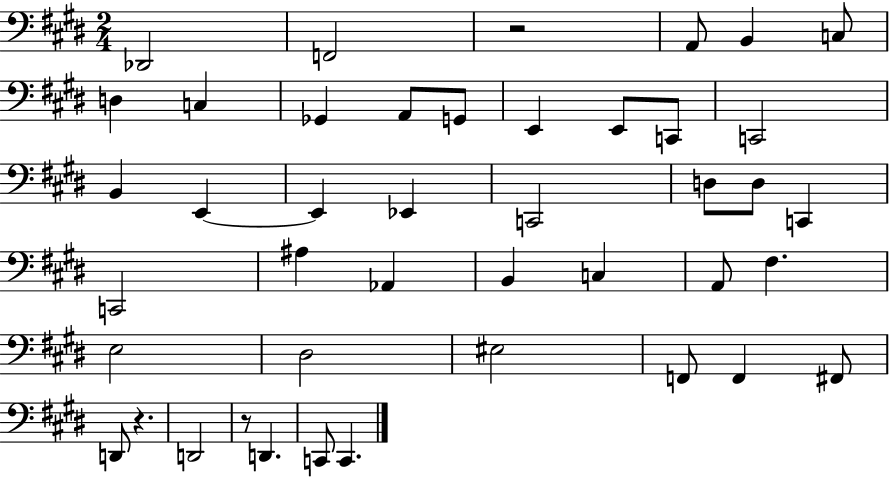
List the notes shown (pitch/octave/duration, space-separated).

Db2/h F2/h R/h A2/e B2/q C3/e D3/q C3/q Gb2/q A2/e G2/e E2/q E2/e C2/e C2/h B2/q E2/q E2/q Eb2/q C2/h D3/e D3/e C2/q C2/h A#3/q Ab2/q B2/q C3/q A2/e F#3/q. E3/h D#3/h E#3/h F2/e F2/q F#2/e D2/e R/q. D2/h R/e D2/q. C2/e C2/q.